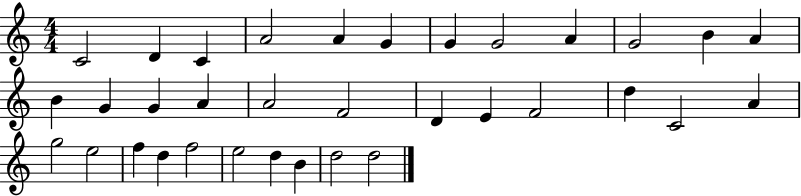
C4/h D4/q C4/q A4/h A4/q G4/q G4/q G4/h A4/q G4/h B4/q A4/q B4/q G4/q G4/q A4/q A4/h F4/h D4/q E4/q F4/h D5/q C4/h A4/q G5/h E5/h F5/q D5/q F5/h E5/h D5/q B4/q D5/h D5/h